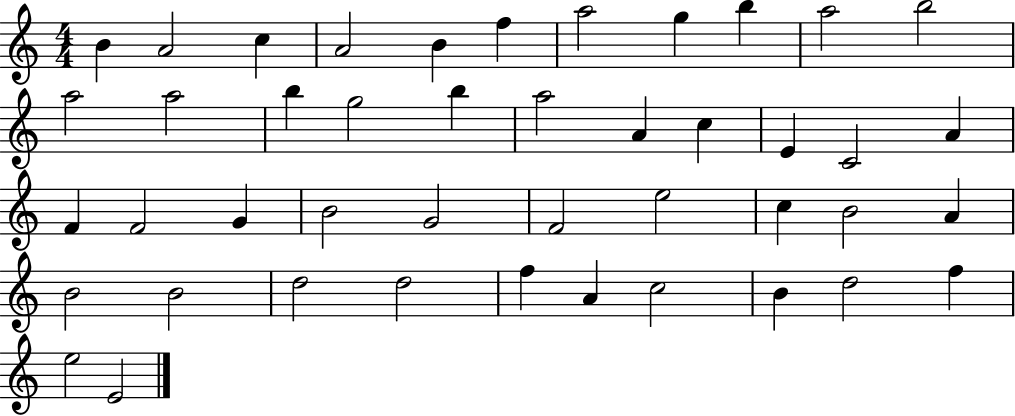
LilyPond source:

{
  \clef treble
  \numericTimeSignature
  \time 4/4
  \key c \major
  b'4 a'2 c''4 | a'2 b'4 f''4 | a''2 g''4 b''4 | a''2 b''2 | \break a''2 a''2 | b''4 g''2 b''4 | a''2 a'4 c''4 | e'4 c'2 a'4 | \break f'4 f'2 g'4 | b'2 g'2 | f'2 e''2 | c''4 b'2 a'4 | \break b'2 b'2 | d''2 d''2 | f''4 a'4 c''2 | b'4 d''2 f''4 | \break e''2 e'2 | \bar "|."
}